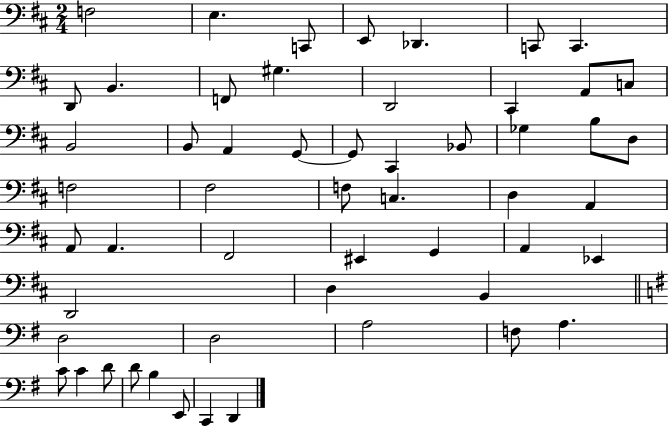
X:1
T:
M:2/4
L:1/8
K:D clef=bass
=F,4 | E,3 =C,, | E,, _D,,3 | =C,, =C,,3 |
D,, B,,3 | =F,, ^G,3 | D,,4 | C,,2 A,, =C, |
B,,4 | B,, A,,2 G,,- | G,, C,,2 _B,, | _G,2 B, D, |
=F,4 | F,4 | =F, =C,3 | D,2 A,,2 |
A,, A,,3 | F,,4 | ^E,,2 G,,2 | A,,2 _E,,2 |
D,,4 | D,2 B,,2 ||
K:G clef=bass
D,4 | D,4 | A,4 | =F, A,3 |
C C2 D | D B,2 E,, | C,,2 D,,2 |]